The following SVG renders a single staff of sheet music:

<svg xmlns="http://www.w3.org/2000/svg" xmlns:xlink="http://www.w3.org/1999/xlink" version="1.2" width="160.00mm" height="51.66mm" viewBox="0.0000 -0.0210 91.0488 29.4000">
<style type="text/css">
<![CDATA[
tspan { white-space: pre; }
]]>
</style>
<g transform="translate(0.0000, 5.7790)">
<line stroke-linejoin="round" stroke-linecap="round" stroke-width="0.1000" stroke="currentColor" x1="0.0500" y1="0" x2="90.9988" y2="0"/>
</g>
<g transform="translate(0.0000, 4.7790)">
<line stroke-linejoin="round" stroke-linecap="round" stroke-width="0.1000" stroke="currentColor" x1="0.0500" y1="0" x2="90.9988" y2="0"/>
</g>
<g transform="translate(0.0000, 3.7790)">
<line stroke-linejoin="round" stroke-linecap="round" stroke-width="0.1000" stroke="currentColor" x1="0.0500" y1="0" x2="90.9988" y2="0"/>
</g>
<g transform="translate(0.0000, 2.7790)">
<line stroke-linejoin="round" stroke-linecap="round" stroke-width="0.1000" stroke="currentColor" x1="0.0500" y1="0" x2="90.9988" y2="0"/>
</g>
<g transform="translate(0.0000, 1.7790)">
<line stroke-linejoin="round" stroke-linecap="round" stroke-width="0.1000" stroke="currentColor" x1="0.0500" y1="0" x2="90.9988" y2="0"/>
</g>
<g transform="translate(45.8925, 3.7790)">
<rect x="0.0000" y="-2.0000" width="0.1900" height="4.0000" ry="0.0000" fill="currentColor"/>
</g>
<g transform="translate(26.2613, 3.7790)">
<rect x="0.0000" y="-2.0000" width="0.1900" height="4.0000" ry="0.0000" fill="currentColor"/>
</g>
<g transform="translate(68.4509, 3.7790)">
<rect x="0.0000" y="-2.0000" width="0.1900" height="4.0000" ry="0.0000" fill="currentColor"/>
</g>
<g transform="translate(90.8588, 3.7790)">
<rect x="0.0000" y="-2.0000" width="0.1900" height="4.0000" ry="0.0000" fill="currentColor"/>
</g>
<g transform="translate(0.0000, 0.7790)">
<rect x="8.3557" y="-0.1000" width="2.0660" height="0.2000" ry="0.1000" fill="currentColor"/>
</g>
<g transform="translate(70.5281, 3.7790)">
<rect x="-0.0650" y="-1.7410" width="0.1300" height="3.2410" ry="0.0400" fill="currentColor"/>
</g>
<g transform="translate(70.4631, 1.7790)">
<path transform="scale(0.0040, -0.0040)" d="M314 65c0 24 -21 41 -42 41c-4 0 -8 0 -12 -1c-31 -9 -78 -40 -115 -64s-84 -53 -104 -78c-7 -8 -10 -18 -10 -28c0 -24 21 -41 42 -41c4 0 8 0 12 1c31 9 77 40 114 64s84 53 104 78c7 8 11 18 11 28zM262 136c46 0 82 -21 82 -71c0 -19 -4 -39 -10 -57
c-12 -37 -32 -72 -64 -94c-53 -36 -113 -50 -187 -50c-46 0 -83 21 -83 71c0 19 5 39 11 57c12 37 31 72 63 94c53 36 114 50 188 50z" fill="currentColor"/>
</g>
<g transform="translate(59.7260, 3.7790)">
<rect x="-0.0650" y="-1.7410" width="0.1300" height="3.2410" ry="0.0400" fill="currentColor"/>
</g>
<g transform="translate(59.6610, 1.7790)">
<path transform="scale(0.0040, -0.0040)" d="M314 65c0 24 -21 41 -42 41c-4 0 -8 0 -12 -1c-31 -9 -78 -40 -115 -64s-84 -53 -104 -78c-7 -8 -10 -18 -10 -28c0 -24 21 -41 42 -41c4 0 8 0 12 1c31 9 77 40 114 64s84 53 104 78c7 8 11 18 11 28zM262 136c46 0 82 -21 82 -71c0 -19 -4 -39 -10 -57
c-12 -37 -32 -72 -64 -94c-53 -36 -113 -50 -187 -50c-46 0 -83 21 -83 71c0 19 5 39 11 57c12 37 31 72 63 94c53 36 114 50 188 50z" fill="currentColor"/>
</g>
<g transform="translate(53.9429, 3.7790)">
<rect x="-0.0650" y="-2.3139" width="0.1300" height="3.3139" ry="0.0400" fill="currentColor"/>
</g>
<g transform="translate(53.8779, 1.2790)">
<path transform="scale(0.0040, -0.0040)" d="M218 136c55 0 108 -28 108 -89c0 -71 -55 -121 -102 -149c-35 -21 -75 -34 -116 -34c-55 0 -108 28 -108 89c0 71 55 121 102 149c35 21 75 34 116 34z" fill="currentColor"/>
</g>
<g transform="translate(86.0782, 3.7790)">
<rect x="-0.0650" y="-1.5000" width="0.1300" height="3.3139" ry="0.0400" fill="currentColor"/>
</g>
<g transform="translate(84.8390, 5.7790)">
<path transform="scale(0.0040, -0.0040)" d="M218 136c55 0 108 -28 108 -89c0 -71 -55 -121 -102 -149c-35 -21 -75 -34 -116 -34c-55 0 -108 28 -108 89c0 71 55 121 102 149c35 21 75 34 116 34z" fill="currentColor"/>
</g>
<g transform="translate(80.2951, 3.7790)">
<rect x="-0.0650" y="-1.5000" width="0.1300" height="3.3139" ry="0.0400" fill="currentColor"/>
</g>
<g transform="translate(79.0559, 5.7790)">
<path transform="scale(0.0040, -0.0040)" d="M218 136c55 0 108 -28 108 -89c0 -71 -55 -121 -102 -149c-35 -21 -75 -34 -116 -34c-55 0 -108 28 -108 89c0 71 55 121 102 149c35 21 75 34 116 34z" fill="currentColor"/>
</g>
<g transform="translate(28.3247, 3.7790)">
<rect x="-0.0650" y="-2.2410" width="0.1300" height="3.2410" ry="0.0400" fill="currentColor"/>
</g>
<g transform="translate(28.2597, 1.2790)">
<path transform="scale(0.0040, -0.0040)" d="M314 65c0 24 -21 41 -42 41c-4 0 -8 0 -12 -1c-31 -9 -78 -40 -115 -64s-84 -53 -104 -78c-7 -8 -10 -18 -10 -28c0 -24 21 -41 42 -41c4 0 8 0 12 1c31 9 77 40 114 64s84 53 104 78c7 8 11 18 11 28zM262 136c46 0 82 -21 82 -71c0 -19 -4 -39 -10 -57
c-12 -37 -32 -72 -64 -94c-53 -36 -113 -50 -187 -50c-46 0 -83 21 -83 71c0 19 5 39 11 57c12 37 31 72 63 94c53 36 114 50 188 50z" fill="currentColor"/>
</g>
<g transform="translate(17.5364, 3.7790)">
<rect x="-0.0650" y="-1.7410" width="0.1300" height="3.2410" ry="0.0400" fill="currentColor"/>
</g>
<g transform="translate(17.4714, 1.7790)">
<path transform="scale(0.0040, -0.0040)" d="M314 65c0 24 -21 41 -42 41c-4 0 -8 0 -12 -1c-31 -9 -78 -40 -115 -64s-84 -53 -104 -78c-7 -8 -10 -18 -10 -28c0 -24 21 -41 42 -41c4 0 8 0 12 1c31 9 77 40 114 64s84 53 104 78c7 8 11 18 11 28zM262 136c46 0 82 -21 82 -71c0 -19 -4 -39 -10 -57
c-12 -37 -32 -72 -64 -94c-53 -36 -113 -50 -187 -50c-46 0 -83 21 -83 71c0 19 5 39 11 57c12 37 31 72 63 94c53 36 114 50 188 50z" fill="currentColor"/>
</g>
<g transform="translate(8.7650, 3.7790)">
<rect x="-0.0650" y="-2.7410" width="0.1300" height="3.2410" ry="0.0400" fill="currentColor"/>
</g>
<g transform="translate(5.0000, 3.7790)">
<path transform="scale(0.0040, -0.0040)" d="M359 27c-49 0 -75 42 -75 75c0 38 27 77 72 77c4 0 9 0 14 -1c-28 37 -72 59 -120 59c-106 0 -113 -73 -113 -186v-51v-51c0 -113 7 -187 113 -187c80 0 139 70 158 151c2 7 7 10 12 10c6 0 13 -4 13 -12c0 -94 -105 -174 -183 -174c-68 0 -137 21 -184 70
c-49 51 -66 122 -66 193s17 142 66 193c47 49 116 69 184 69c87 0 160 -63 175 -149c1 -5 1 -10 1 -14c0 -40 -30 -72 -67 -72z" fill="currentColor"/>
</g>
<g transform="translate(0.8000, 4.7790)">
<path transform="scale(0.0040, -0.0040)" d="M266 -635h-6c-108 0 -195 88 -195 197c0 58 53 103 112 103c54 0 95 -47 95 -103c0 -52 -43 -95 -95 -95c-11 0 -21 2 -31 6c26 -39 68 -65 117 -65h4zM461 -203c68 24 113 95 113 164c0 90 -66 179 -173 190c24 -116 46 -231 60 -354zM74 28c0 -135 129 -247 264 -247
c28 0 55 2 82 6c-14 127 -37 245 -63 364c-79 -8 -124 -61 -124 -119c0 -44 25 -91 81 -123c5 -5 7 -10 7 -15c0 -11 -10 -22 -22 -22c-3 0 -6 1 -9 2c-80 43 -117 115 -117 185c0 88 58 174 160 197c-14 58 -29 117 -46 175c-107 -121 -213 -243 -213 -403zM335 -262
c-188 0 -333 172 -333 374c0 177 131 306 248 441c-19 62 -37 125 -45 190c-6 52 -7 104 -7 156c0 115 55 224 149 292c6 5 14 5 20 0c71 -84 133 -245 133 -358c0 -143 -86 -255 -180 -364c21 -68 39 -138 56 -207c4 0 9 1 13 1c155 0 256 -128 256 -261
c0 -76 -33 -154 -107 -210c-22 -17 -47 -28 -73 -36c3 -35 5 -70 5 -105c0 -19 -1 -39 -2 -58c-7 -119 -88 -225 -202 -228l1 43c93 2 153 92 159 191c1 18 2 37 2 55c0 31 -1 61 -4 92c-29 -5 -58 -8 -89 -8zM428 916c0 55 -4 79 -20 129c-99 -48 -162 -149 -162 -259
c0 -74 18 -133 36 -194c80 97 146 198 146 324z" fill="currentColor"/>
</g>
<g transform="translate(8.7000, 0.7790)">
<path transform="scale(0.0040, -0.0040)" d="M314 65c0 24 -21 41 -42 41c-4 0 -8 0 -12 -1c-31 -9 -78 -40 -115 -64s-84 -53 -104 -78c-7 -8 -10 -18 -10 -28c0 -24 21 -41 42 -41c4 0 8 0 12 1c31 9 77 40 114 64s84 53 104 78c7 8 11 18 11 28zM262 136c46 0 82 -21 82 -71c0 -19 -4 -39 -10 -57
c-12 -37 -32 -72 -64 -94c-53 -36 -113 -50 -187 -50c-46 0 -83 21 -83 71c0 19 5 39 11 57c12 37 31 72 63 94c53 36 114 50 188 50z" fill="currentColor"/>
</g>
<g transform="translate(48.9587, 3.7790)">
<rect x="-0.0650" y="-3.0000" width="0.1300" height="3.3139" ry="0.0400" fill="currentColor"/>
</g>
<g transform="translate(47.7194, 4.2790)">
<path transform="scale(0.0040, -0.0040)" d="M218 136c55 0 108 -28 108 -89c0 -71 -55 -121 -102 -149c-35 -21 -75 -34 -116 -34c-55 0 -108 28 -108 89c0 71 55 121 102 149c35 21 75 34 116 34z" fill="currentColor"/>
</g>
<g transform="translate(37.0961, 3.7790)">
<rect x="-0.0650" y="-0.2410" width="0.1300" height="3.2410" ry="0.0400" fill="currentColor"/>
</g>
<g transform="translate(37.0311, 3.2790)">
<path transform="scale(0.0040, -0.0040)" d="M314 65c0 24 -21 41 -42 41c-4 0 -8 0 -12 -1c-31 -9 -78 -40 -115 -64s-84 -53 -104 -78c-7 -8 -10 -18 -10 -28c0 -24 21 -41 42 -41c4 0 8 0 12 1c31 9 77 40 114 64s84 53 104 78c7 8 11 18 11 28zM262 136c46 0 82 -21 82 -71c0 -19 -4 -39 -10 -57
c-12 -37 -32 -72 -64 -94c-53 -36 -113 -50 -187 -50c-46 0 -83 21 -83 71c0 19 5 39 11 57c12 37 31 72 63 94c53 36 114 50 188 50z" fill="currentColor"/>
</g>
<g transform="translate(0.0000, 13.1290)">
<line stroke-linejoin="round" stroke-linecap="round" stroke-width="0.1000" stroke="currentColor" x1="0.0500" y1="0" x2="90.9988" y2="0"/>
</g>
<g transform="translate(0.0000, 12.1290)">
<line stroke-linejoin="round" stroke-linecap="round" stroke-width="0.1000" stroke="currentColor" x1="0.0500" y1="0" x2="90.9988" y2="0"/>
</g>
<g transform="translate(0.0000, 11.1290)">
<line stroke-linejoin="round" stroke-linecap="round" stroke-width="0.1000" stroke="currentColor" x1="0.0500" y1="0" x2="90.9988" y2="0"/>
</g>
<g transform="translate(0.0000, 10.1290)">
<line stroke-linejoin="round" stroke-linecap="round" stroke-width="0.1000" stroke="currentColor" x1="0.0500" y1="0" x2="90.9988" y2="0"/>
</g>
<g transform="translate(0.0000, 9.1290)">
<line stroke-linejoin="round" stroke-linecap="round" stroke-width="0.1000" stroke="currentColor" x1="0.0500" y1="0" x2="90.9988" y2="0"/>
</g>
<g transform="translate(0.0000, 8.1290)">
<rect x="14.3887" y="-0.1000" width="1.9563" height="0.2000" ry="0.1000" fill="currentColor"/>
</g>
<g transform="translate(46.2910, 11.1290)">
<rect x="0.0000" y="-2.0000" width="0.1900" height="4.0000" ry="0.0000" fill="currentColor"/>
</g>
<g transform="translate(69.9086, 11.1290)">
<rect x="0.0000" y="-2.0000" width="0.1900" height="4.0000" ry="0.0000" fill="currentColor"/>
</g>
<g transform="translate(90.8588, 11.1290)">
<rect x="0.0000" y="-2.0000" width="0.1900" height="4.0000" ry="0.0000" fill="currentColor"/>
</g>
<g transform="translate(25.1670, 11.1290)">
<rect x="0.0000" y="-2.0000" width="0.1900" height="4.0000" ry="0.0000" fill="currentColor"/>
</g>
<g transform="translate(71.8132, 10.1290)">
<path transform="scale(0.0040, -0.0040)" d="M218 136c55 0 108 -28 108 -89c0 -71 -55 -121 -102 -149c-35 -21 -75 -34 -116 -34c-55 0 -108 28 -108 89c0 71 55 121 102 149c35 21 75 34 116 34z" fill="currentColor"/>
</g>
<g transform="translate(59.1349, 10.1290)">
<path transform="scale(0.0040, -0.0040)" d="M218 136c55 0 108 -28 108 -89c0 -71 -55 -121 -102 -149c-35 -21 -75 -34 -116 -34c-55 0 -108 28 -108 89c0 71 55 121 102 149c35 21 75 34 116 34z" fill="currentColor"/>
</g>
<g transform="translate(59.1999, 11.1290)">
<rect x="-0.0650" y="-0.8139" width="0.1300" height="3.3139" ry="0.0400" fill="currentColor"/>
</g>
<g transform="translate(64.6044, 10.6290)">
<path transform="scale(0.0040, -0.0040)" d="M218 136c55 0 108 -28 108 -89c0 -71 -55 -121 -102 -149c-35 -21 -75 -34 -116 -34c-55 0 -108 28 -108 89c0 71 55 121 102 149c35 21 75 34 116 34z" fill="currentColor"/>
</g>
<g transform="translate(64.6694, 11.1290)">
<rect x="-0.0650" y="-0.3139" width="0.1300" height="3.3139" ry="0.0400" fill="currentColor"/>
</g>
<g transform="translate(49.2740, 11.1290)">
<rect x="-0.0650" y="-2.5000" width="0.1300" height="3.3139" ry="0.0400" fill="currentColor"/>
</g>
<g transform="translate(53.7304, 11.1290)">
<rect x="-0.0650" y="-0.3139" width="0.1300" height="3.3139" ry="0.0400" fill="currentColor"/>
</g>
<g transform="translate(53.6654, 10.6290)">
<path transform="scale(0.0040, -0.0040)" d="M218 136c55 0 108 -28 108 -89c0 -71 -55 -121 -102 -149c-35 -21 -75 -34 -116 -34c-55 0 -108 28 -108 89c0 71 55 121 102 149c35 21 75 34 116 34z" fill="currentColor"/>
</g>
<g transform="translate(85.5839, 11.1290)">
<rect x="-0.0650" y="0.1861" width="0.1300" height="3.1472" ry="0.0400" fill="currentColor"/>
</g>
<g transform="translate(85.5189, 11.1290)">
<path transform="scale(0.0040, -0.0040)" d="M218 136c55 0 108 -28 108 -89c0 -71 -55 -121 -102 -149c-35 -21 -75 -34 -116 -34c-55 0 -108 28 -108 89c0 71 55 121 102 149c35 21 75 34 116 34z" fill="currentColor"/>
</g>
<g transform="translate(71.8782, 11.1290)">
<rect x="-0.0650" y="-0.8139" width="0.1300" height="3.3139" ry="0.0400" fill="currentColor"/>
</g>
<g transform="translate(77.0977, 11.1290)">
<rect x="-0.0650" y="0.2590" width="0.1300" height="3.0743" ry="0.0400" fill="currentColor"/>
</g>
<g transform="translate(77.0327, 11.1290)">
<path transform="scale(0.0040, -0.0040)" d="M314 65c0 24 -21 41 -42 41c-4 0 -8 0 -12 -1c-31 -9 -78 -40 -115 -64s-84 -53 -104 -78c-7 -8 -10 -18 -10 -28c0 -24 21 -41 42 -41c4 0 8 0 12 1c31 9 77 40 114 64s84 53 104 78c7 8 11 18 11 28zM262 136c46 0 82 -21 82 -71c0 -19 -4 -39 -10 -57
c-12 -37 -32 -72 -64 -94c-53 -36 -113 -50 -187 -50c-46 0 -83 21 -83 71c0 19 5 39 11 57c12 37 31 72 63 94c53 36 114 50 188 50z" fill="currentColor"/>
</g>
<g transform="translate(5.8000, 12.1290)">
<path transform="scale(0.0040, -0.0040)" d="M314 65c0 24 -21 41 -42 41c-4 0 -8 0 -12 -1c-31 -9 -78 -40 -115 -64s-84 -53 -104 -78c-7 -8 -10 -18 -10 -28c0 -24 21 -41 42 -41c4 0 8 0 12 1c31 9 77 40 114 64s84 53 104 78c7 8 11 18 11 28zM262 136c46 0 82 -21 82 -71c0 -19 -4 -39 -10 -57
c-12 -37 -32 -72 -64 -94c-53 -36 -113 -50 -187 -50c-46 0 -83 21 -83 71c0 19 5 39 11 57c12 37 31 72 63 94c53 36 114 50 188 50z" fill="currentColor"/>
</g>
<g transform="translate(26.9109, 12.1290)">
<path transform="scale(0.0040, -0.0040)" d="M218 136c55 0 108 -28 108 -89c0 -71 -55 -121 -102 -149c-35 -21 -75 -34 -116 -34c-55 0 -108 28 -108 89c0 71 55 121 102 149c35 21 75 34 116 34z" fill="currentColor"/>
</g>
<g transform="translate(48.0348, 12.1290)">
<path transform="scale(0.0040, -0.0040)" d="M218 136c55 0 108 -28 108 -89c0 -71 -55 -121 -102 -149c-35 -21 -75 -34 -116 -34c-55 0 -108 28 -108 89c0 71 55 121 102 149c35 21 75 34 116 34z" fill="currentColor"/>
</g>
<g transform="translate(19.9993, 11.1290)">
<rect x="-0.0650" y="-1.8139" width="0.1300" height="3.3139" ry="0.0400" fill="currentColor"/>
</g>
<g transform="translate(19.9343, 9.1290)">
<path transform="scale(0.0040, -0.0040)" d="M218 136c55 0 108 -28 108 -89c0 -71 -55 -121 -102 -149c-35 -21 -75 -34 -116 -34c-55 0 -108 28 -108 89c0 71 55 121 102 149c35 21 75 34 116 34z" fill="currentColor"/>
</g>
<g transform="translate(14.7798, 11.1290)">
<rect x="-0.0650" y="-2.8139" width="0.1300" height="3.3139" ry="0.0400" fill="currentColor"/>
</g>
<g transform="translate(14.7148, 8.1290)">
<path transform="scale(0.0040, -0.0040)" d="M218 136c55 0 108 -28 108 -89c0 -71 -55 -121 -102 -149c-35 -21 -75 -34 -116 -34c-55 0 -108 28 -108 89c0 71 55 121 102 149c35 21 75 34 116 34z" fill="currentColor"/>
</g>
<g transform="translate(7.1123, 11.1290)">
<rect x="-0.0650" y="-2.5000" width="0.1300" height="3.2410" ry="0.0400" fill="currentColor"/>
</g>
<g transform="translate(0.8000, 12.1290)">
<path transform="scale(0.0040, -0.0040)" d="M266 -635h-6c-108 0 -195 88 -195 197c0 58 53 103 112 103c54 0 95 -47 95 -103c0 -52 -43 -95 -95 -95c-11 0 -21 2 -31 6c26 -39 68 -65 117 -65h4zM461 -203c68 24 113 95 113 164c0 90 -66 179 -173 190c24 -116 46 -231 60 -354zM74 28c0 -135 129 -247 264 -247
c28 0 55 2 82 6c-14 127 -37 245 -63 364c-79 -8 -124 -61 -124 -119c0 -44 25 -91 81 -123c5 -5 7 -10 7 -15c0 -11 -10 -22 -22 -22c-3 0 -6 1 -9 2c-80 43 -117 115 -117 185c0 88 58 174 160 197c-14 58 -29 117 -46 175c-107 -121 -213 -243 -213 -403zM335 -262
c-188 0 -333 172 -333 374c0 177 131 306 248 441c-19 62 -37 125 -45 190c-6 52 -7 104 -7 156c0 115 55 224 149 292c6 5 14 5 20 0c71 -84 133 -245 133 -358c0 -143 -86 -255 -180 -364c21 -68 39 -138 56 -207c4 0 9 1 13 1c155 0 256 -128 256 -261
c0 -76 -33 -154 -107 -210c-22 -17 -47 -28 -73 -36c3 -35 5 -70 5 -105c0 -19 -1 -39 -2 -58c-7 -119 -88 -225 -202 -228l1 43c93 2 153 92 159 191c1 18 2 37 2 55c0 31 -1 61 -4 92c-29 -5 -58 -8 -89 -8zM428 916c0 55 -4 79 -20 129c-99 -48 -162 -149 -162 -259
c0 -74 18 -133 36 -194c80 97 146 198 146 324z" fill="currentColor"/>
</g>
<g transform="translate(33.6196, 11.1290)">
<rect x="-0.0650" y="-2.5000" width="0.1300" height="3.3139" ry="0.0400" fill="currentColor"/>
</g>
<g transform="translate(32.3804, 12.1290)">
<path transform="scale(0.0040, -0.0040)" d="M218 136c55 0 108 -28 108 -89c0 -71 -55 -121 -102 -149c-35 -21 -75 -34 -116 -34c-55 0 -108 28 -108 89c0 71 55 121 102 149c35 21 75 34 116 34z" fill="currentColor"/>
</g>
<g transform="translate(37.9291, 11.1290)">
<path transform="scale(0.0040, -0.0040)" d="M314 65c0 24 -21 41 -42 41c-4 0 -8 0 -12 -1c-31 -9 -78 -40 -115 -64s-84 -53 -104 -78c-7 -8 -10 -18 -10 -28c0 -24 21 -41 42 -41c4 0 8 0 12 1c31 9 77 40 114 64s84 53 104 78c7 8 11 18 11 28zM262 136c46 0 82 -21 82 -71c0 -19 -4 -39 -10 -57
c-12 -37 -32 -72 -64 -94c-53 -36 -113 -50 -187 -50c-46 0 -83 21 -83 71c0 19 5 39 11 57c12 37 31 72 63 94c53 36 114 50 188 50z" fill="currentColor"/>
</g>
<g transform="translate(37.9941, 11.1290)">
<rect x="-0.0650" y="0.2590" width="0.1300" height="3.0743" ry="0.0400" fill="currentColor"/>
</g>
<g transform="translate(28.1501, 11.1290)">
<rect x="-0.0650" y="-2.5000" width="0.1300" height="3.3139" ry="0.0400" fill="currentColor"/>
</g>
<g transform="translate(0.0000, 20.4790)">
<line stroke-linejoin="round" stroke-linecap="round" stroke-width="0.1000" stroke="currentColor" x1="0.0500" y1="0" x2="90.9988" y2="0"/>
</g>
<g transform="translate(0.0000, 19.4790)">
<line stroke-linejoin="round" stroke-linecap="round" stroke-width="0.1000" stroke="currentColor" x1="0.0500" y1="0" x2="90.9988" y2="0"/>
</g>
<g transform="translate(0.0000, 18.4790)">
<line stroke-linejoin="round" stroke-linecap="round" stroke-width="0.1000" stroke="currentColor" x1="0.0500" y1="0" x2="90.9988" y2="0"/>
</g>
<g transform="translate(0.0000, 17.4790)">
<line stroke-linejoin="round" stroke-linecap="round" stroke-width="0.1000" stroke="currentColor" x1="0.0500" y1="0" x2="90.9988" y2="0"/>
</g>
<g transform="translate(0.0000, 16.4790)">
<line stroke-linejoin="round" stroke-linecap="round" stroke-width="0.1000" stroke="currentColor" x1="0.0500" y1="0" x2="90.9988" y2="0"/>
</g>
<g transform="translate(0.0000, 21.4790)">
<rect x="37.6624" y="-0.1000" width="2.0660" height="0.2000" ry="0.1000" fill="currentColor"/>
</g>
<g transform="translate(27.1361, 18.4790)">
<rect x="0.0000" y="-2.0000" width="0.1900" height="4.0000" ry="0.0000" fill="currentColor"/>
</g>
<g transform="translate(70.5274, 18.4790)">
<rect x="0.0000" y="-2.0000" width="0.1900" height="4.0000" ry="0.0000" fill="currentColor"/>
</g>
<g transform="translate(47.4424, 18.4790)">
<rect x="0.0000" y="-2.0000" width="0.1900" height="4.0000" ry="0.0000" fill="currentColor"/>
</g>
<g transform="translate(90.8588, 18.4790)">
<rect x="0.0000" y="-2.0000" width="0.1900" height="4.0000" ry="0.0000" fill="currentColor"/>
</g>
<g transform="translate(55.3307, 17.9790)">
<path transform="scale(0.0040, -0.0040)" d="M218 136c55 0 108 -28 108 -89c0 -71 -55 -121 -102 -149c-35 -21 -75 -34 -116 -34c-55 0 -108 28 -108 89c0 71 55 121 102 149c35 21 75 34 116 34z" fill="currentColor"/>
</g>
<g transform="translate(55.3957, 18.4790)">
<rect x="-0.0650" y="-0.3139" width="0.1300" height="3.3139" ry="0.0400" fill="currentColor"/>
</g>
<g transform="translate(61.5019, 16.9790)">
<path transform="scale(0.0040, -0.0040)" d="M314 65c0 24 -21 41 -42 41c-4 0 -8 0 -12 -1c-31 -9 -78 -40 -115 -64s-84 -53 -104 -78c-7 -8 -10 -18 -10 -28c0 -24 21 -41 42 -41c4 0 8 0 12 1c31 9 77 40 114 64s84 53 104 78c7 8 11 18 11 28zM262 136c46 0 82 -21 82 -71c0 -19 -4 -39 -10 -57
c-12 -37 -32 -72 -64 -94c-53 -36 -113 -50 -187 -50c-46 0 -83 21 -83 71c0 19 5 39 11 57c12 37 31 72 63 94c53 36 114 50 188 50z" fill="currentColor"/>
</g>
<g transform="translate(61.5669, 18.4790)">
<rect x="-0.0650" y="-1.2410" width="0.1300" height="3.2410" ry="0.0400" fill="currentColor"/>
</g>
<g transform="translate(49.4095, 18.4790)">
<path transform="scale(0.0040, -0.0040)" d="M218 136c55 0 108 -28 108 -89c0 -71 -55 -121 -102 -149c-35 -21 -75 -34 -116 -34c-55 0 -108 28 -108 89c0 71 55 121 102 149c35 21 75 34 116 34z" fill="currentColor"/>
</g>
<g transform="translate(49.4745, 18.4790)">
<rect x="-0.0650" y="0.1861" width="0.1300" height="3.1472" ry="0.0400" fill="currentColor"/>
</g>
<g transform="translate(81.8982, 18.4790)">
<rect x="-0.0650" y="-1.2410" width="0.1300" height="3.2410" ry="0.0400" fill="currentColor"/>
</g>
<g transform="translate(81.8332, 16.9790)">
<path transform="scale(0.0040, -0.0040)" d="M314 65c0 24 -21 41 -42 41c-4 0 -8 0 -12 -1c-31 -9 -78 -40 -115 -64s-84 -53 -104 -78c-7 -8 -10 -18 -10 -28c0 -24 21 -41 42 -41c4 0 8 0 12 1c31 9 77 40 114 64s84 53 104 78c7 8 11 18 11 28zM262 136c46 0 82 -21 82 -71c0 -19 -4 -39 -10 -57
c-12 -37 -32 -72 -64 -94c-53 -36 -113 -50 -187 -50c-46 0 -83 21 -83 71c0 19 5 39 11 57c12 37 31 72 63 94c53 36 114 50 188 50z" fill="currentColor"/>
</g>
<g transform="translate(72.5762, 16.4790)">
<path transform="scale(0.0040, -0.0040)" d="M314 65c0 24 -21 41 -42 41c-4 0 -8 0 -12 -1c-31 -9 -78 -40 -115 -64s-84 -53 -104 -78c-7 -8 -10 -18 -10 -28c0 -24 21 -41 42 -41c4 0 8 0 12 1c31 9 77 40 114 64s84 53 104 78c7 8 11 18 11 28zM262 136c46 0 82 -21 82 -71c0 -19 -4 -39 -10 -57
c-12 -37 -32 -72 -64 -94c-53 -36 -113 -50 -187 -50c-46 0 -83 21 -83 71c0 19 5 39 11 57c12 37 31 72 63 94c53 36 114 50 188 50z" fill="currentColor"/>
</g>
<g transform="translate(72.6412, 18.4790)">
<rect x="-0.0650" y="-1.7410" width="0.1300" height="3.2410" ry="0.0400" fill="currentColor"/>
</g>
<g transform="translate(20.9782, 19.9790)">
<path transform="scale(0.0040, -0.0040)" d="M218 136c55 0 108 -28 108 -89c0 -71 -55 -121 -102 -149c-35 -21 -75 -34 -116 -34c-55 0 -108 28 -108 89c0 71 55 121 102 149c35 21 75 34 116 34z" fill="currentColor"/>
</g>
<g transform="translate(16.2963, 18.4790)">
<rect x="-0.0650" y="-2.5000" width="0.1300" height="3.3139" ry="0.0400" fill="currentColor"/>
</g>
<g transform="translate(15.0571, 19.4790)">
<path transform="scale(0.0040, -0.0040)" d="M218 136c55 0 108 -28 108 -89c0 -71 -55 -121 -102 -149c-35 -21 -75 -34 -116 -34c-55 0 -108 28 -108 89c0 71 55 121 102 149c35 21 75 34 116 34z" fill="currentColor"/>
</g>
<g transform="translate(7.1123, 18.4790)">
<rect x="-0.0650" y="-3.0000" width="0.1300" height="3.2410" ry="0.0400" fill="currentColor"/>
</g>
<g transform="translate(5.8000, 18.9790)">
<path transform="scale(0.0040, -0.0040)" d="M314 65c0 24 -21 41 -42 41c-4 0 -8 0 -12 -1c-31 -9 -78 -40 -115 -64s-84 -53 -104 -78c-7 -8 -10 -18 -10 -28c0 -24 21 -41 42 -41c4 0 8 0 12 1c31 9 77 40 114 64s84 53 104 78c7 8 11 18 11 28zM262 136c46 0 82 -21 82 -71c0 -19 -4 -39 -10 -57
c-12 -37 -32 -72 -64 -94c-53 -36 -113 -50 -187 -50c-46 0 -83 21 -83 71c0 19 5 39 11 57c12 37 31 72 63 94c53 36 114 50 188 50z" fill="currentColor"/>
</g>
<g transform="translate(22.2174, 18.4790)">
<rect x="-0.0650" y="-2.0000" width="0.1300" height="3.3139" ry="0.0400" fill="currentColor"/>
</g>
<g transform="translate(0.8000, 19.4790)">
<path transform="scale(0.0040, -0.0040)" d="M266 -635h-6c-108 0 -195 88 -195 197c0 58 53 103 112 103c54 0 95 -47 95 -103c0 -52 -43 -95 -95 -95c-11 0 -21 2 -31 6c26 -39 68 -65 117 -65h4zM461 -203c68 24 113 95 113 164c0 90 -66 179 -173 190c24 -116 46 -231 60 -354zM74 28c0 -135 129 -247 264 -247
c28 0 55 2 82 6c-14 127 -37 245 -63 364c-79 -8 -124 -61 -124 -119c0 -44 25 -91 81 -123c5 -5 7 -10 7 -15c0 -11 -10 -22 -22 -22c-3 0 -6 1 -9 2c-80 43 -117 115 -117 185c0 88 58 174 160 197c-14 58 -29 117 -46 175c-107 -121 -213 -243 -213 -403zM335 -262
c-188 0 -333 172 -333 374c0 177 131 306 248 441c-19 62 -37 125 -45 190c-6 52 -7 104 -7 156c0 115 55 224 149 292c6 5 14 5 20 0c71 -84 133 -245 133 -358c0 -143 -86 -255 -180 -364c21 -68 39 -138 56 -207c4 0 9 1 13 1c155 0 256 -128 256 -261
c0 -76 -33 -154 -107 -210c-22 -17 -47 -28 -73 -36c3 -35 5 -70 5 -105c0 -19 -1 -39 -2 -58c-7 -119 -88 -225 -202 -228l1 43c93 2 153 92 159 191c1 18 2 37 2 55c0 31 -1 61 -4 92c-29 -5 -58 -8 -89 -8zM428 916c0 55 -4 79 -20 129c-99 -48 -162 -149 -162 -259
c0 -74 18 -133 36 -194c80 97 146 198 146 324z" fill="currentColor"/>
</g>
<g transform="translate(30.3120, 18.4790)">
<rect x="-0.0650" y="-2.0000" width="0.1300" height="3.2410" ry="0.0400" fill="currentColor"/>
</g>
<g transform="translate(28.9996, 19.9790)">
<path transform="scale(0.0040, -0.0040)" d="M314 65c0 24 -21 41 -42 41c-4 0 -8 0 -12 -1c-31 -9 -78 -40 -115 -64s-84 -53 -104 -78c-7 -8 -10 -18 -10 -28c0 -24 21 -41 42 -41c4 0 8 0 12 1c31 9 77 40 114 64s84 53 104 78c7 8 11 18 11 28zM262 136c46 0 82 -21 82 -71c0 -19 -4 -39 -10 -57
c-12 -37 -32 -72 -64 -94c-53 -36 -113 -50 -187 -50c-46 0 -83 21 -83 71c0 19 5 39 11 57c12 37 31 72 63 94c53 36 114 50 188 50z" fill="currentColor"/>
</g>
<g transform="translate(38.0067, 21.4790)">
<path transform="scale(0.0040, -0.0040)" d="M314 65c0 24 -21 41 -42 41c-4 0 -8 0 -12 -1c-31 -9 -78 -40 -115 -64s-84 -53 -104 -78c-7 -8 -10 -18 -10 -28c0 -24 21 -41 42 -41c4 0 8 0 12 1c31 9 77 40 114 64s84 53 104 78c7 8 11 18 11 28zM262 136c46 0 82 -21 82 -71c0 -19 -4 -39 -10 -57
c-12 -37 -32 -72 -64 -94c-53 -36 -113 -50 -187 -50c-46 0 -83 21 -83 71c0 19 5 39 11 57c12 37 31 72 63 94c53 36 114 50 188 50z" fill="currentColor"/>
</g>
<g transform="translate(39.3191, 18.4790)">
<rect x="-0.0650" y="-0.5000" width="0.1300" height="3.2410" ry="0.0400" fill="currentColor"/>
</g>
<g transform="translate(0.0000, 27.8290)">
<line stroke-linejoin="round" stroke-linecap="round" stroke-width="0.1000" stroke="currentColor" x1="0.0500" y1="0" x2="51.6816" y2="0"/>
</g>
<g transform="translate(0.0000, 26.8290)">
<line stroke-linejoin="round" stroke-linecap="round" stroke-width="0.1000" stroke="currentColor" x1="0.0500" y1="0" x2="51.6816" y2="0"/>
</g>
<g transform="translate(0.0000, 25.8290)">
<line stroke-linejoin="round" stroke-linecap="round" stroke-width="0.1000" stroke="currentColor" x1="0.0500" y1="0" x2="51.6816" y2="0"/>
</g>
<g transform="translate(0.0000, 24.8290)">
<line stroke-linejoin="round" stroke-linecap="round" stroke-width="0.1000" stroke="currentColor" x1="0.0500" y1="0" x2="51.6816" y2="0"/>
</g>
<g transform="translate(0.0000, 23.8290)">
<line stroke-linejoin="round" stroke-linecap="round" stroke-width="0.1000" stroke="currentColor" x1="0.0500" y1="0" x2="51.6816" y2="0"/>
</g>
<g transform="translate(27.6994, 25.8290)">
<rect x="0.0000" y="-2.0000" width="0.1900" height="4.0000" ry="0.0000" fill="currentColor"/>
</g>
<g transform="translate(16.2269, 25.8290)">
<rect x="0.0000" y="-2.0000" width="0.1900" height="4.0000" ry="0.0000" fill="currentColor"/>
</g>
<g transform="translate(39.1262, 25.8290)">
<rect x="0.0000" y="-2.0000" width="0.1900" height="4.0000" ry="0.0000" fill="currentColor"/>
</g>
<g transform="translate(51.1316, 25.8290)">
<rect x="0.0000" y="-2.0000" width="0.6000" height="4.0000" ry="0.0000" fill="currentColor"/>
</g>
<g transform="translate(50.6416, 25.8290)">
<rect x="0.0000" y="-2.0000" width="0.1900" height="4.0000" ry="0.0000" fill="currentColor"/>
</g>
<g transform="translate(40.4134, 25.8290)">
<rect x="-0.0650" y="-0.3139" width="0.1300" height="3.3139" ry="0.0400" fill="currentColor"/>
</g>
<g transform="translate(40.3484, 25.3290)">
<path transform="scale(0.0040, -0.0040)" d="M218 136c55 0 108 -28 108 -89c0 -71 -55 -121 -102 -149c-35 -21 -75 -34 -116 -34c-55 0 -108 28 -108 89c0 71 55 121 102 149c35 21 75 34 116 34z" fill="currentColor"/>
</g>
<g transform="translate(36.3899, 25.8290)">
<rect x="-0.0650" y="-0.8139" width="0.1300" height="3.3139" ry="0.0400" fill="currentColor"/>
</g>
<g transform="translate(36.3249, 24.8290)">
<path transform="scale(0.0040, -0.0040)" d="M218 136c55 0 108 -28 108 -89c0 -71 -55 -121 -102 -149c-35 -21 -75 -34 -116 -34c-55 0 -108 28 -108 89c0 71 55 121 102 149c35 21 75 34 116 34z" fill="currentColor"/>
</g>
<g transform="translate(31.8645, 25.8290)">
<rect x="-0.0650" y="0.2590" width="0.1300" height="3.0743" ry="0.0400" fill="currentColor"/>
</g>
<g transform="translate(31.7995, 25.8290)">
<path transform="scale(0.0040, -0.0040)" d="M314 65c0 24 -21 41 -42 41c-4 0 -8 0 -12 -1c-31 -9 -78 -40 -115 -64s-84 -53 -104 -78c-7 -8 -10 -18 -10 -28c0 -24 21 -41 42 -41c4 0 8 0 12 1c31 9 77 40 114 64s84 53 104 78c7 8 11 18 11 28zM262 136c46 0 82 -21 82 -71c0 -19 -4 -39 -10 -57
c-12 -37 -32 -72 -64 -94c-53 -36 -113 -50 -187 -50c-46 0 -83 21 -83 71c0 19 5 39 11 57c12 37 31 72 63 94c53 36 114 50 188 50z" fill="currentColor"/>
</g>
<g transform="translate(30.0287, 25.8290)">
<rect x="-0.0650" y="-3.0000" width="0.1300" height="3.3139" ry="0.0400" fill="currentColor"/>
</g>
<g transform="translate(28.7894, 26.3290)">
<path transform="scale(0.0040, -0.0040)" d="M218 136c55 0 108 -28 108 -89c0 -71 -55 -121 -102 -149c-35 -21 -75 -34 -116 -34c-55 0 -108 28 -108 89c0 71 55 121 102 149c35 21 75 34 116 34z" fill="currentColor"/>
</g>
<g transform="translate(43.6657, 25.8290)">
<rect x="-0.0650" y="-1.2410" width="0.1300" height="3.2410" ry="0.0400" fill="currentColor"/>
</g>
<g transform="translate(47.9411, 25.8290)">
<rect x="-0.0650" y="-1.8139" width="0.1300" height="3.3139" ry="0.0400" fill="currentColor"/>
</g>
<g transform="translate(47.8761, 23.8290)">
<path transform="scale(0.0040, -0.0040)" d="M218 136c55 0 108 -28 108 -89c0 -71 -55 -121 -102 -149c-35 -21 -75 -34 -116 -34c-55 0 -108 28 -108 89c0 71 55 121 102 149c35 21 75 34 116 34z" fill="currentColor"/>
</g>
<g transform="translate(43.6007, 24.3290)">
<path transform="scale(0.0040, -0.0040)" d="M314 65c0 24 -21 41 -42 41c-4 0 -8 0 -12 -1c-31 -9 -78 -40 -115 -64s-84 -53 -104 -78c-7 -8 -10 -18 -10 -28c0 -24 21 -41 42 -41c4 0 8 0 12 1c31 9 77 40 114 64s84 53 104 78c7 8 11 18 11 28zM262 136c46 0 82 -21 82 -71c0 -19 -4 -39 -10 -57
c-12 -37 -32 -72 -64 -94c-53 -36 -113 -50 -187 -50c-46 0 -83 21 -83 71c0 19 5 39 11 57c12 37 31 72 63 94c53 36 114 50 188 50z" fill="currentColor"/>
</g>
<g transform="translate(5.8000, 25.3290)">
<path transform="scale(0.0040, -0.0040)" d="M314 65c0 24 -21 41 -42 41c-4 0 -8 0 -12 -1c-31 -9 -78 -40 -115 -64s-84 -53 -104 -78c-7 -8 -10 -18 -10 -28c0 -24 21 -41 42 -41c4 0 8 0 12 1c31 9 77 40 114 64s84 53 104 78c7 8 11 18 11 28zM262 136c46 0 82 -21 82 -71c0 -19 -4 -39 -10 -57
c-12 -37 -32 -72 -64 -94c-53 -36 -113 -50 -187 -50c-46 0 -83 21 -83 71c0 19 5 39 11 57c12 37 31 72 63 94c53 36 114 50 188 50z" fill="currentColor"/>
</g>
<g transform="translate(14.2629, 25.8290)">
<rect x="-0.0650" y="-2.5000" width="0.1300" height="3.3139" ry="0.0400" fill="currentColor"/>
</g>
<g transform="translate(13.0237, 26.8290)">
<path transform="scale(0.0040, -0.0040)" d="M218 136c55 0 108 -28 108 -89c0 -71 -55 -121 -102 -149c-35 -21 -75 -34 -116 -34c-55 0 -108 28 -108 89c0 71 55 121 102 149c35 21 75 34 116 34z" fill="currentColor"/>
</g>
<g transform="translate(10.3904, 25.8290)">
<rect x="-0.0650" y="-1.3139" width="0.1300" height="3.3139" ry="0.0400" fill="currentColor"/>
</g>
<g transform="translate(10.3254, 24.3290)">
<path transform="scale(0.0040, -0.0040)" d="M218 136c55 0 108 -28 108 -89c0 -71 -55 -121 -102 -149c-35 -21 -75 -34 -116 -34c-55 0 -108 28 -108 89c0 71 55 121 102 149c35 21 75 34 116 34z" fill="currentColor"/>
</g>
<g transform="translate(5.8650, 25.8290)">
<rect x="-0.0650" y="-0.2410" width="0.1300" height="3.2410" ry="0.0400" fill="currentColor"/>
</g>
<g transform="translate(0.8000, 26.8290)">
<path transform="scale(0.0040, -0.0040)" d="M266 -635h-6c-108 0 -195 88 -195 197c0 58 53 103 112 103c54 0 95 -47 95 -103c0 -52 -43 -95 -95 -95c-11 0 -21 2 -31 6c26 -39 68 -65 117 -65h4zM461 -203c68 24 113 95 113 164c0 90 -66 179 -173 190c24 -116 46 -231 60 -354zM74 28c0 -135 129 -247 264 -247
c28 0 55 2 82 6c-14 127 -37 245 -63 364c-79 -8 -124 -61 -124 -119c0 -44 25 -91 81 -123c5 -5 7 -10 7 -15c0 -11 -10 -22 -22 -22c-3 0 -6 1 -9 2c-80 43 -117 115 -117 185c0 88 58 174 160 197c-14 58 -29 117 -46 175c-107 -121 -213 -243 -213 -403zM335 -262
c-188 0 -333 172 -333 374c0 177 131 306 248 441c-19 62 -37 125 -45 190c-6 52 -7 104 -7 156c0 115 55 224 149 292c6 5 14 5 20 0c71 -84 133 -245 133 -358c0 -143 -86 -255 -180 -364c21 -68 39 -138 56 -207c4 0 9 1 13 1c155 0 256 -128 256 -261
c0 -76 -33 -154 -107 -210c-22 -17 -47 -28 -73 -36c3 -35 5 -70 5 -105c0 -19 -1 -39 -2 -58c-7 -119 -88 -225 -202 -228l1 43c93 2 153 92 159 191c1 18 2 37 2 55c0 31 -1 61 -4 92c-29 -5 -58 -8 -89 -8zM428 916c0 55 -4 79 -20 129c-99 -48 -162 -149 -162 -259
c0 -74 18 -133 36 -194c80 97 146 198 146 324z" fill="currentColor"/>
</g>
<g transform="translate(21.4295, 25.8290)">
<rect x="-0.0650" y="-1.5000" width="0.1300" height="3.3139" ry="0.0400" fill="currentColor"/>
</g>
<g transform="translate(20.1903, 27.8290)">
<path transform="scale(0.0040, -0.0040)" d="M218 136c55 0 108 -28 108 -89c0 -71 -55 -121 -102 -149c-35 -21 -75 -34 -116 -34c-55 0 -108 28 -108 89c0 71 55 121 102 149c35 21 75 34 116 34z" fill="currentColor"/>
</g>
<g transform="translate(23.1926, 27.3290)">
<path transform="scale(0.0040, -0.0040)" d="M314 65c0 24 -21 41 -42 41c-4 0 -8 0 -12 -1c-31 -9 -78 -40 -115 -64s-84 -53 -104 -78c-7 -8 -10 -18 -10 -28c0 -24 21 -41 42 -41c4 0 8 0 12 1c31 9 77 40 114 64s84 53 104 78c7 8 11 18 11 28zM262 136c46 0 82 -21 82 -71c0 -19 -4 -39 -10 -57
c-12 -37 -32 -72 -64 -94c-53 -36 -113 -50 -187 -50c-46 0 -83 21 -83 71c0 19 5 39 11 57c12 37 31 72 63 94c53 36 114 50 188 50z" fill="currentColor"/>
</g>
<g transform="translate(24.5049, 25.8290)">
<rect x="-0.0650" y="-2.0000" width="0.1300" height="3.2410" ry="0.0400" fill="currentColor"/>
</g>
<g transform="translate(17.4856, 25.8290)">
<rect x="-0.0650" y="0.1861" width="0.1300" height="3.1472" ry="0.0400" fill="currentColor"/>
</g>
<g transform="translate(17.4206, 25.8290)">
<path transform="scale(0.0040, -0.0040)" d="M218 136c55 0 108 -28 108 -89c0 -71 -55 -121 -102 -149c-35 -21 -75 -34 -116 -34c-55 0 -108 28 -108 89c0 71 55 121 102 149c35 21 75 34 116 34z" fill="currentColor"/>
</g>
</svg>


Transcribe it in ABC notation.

X:1
T:
M:C
L:1/8
K:C
a4 f4 | g4 c4 | A2 g2 f4 | f4 E2 E2 |
G4 a2 f2 | G2 G2 B4 | G2 c2 d2 c2 | d2 B4 B2 |
A4 G2 F2 | F4 C4 | B2 c2 e4 | f4 e4 |
c4 e2 G2 | B2 E2 F4 | A2 B4 d2 | c2 e4 f2 |]